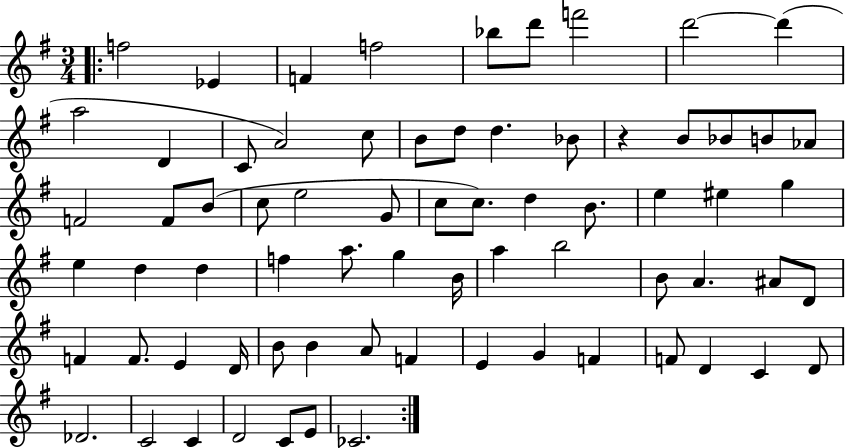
F5/h Eb4/q F4/q F5/h Bb5/e D6/e F6/h D6/h D6/q A5/h D4/q C4/e A4/h C5/e B4/e D5/e D5/q. Bb4/e R/q B4/e Bb4/e B4/e Ab4/e F4/h F4/e B4/e C5/e E5/h G4/e C5/e C5/e. D5/q B4/e. E5/q E#5/q G5/q E5/q D5/q D5/q F5/q A5/e. G5/q B4/s A5/q B5/h B4/e A4/q. A#4/e D4/e F4/q F4/e. E4/q D4/s B4/e B4/q A4/e F4/q E4/q G4/q F4/q F4/e D4/q C4/q D4/e Db4/h. C4/h C4/q D4/h C4/e E4/e Cb4/h.